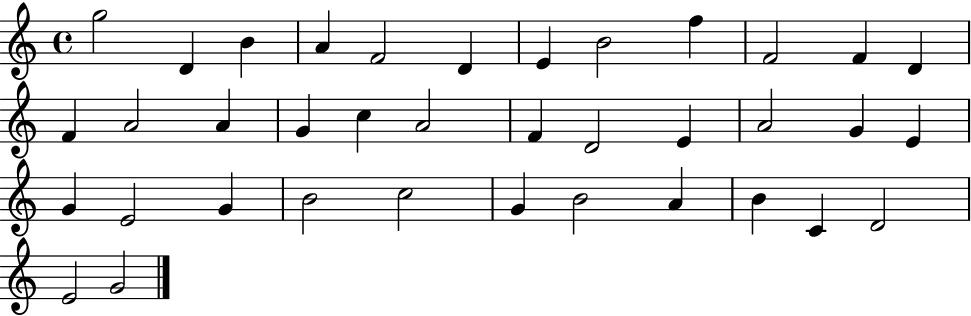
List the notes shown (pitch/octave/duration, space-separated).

G5/h D4/q B4/q A4/q F4/h D4/q E4/q B4/h F5/q F4/h F4/q D4/q F4/q A4/h A4/q G4/q C5/q A4/h F4/q D4/h E4/q A4/h G4/q E4/q G4/q E4/h G4/q B4/h C5/h G4/q B4/h A4/q B4/q C4/q D4/h E4/h G4/h